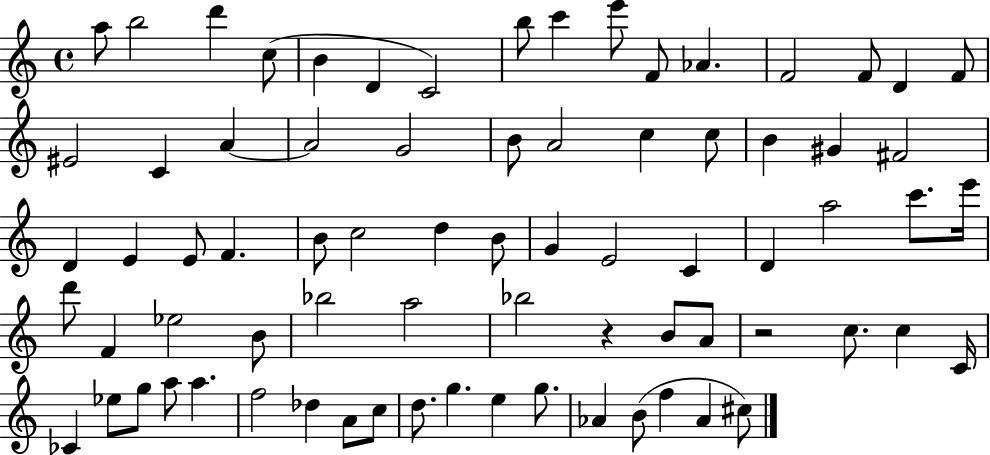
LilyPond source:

{
  \clef treble
  \time 4/4
  \defaultTimeSignature
  \key c \major
  a''8 b''2 d'''4 c''8( | b'4 d'4 c'2) | b''8 c'''4 e'''8 f'8 aes'4. | f'2 f'8 d'4 f'8 | \break eis'2 c'4 a'4~ | a'2 g'2 | b'8 a'2 c''4 c''8 | b'4 gis'4 fis'2 | \break d'4 e'4 e'8 f'4. | b'8 c''2 d''4 b'8 | g'4 e'2 c'4 | d'4 a''2 c'''8. e'''16 | \break d'''8 f'4 ees''2 b'8 | bes''2 a''2 | bes''2 r4 b'8 a'8 | r2 c''8. c''4 c'16 | \break ces'4 ees''8 g''8 a''8 a''4. | f''2 des''4 a'8 c''8 | d''8. g''4. e''4 g''8. | aes'4 b'8( f''4 aes'4 cis''8) | \break \bar "|."
}